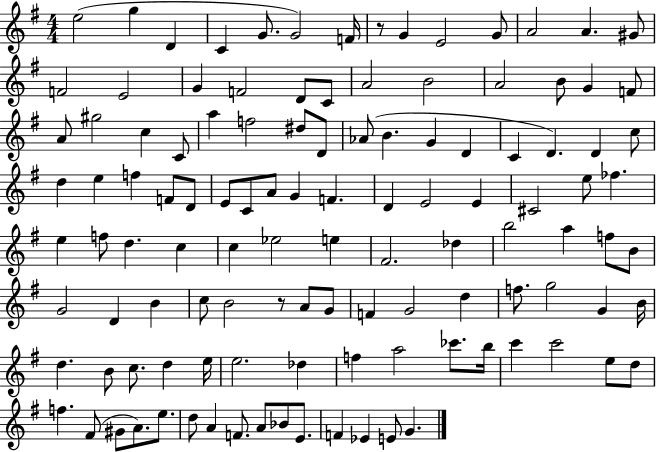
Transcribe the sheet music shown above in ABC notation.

X:1
T:
M:4/4
L:1/8
K:G
(e4 g2 D2 | C2 G3/2 G4) =F/2 | z G2 E4 G | A4 A3 ^G |
=F4 E4 | G2 =F4 D C | A4 B4 | A4 B G2 =F |
A ^g4 c2 C | a2 =f4 ^d =D | (_A B3 G2 D2 | C2 D3) D2 c |
d2 e2 =f2 =F D | E C A G2 =F3 | D2 E4 E2 | ^C4 e _f3 |
e2 =f d3 c2 | c2 _e4 =e2 | F6 _d2 | b4 a2 =f B |
G4 D2 B2 | c B4 z A G | =F2 G4 d2 | =f3/2 g4 G2 B/2 |
d3 B c3/2 d2 e/2 | e6 _d2 | =f2 a4 _c'3/2 b/2 | c'2 c'4 e d |
=f3 (^F ^G A3/2) e3/2 | d A2 =F3/2 A _B E3/2 | =F2 _E2 =E G3 |]